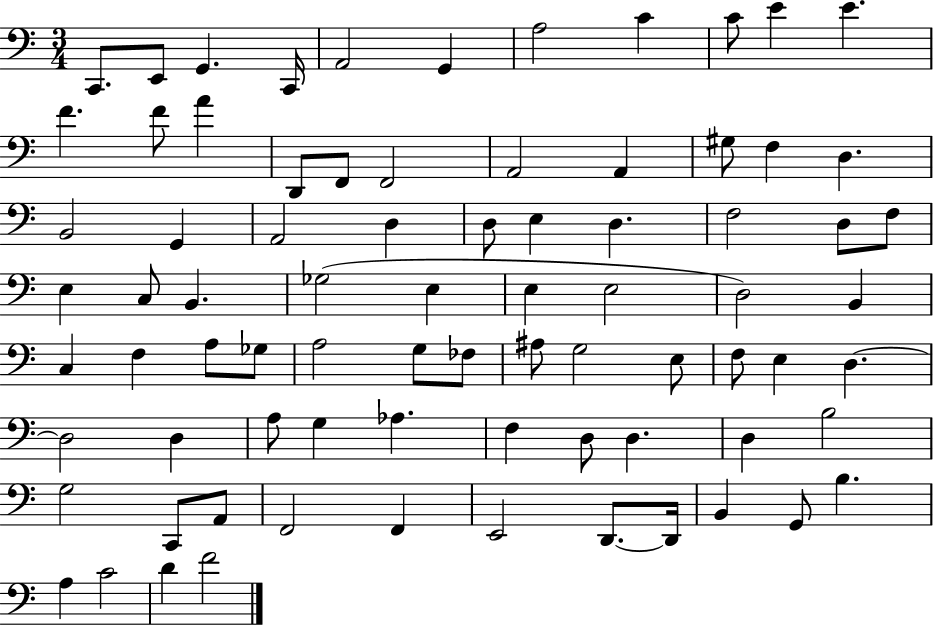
C2/e. E2/e G2/q. C2/s A2/h G2/q A3/h C4/q C4/e E4/q E4/q. F4/q. F4/e A4/q D2/e F2/e F2/h A2/h A2/q G#3/e F3/q D3/q. B2/h G2/q A2/h D3/q D3/e E3/q D3/q. F3/h D3/e F3/e E3/q C3/e B2/q. Gb3/h E3/q E3/q E3/h D3/h B2/q C3/q F3/q A3/e Gb3/e A3/h G3/e Fb3/e A#3/e G3/h E3/e F3/e E3/q D3/q. D3/h D3/q A3/e G3/q Ab3/q. F3/q D3/e D3/q. D3/q B3/h G3/h C2/e A2/e F2/h F2/q E2/h D2/e. D2/s B2/q G2/e B3/q. A3/q C4/h D4/q F4/h